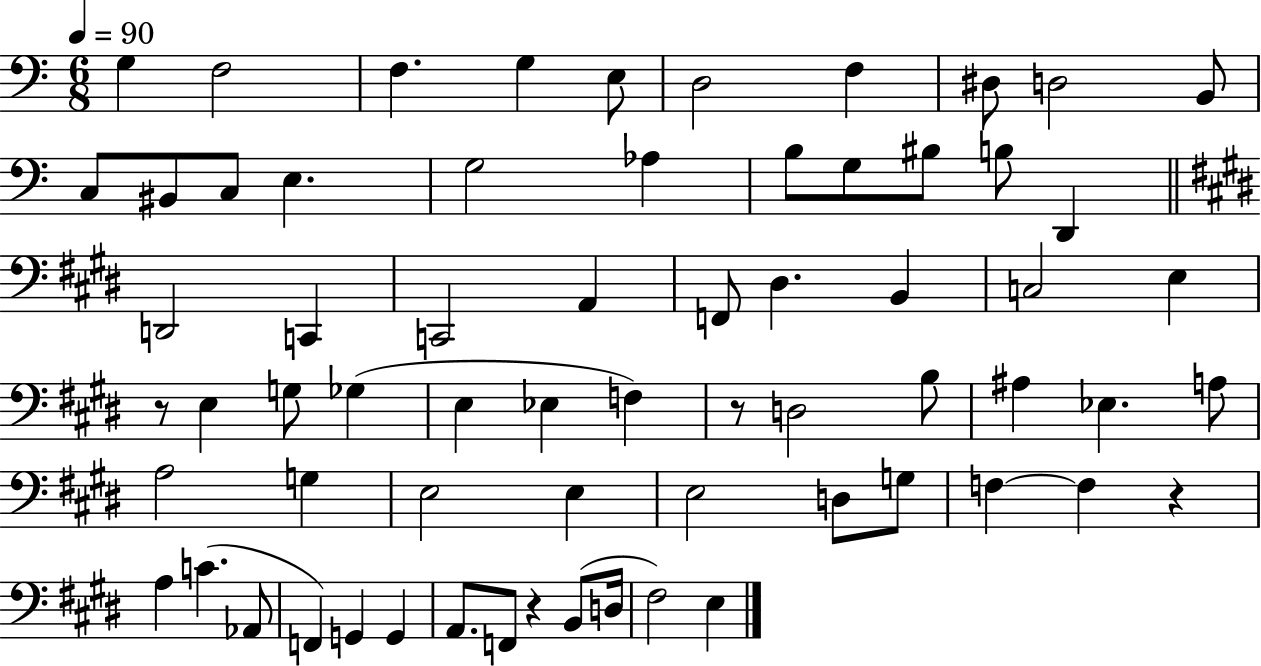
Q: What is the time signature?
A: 6/8